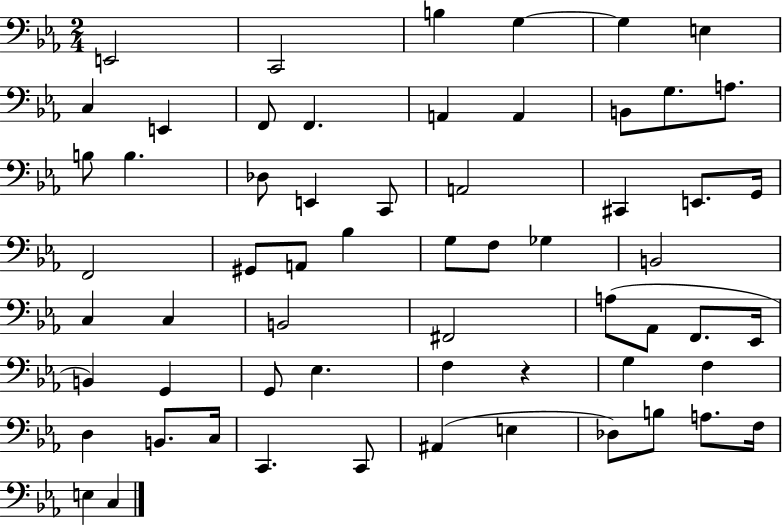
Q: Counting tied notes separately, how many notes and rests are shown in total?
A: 61